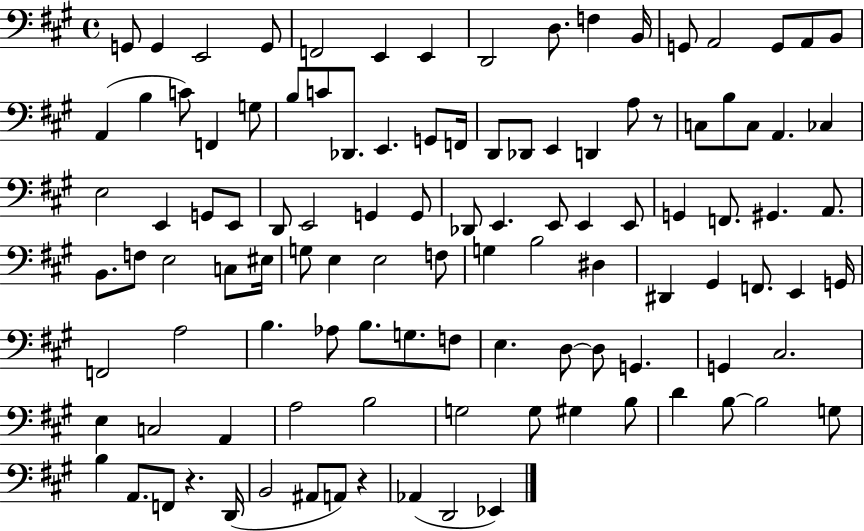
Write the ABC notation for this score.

X:1
T:
M:C
L:1/8
K:A clef=bass
=G,, =G,,2 E,,4 =G,, | =F,,4 E,,2 E,,2 | D,,4 D,3/2 =F,2 B,,/2 | =G,, A,,4 =G,, A,, B,, |
(A,,2 B,2 =C) =F,,2 =G, | B, =C _D,,3/2 E,,3 =G,, =F,,/2 | D,, _D,, E,,2 =D,,2 A, z | =C, B, =C, A,,3 _C,2 |
E,4 E,,2 =G,, E,, | D,, E,,4 =G,,2 =G,, | _D,, E,,3 E,, E,,2 E,, | =G,,2 =F,,3/2 ^G,,3 A,,3/2 |
B,,3/2 =F, E,4 =C, ^E,/2 | =G, E,2 E,4 =F, | =G,2 B,4 ^D,2 | ^D,,2 G,,2 =F,,3/2 E,,2 =G,,/2 |
=F,,4 A,4 | B,3 _A, B,3/2 =G,3/2 =F, | E,3 D,- D, =G,,3 | =G,,2 C,6 |
E,2 =C,4 A,,2 | A,4 B,4 | =G,4 =G, ^G,2 B, | D2 B,- B,4 =G, |
B,2 A,,3/2 =F,, z3 (D,,/2 | B,,4 ^A,, =A,,) z2 | (_A,,2 D,,4 _E,,2) |]